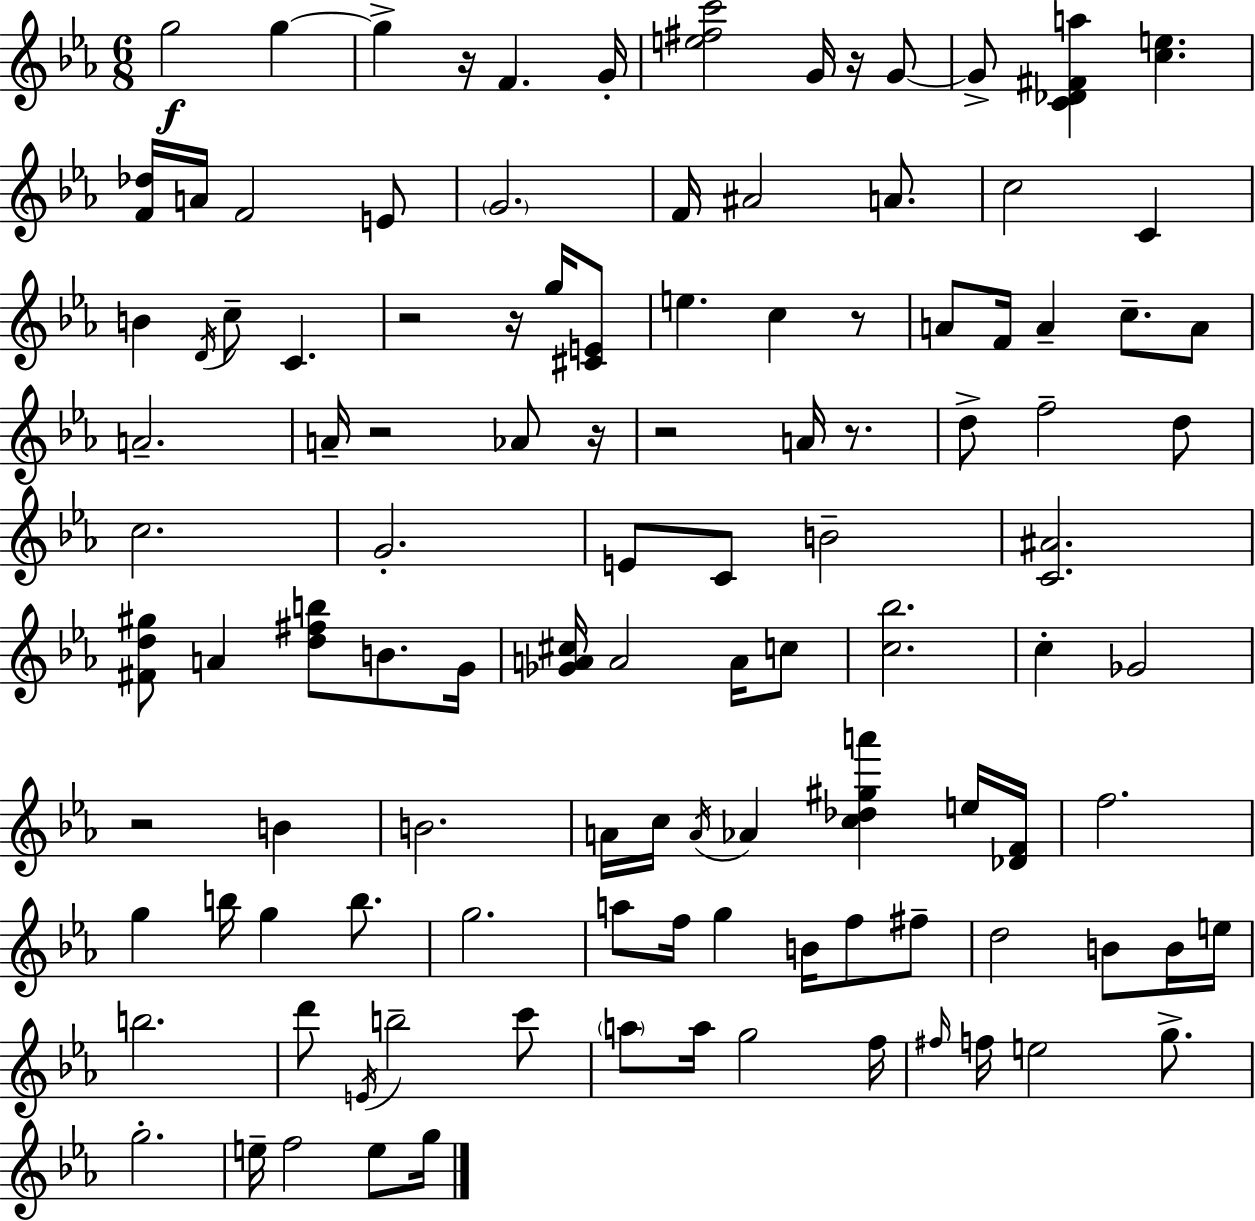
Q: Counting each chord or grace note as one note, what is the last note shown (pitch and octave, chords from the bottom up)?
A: G5